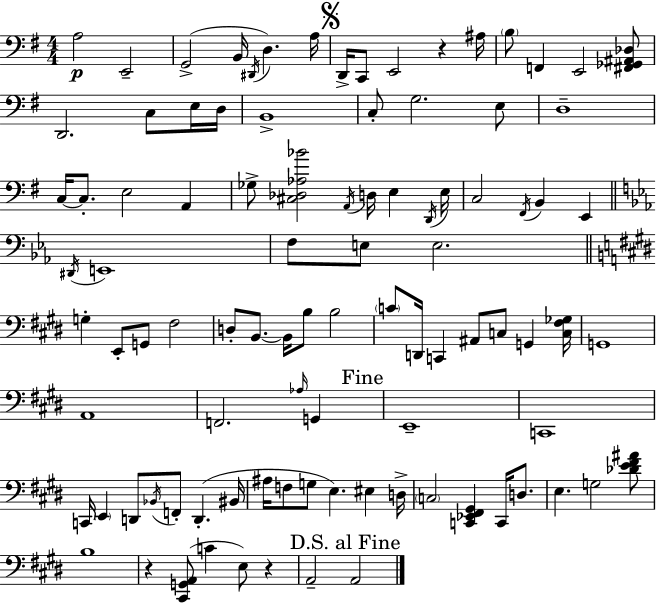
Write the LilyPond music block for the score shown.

{
  \clef bass
  \numericTimeSignature
  \time 4/4
  \key g \major
  a2\p e,2-- | g,2->( b,16 \acciaccatura { dis,16 }) d4. a16 | \mark \markup { \musicglyph "scripts.segno" } d,16-> c,8 e,2 r4 ais16 | \parenthesize b8 f,4 e,2 <fis, ges, ais, des>8 | \break d,2. c8 e16 d16 | b,1-> | c8-. g2. e8 | d1-- | \break c16~ c8.-. e2 a,4 | ges8-> <cis des aes bes'>2 \acciaccatura { a,16 } d16 e4 \acciaccatura { d,16 } e16 | c2 \acciaccatura { fis,16 } b,4 e,4 | \bar "||" \break \key ees \major \acciaccatura { dis,16 } e,1 | f8 e8 e2. | \bar "||" \break \key e \major g4-. e,8-. g,8 fis2 | d8-. b,8.~ b,16 b8 b2 | \parenthesize c'8 d,16 c,4 ais,8 c8 g,4 <c fis ges>16 | g,1 | \break a,1 | f,2. \grace { aes16 } g,4 | \once \override Score.RehearsalMark.break-visibility = #begin-of-line-invisible \once \override Score.RehearsalMark.self-alignment-X = #RIGHT \mark "Fine" e,1-- | c,1 | \break c,16 \parenthesize e,4 d,8 \acciaccatura { bes,16 } f,8-. d,4.-.( bis,16 | ais16 f8 g8 e4.) eis4 d16-> | \parenthesize c2 <c, ees, fis, gis,>4 c,16 d8. | e4. g2 <des' e' fis' ais'>8 | \break b1 | r4 <cis, g, a,>8( c'4 e8) r4 | a,2-- a,2 | \once \override Score.RehearsalMark.break-visibility = #begin-of-line-invisible \once \override Score.RehearsalMark.self-alignment-X = #RIGHT \mark "D.S. al Fine" \bar "|."
}